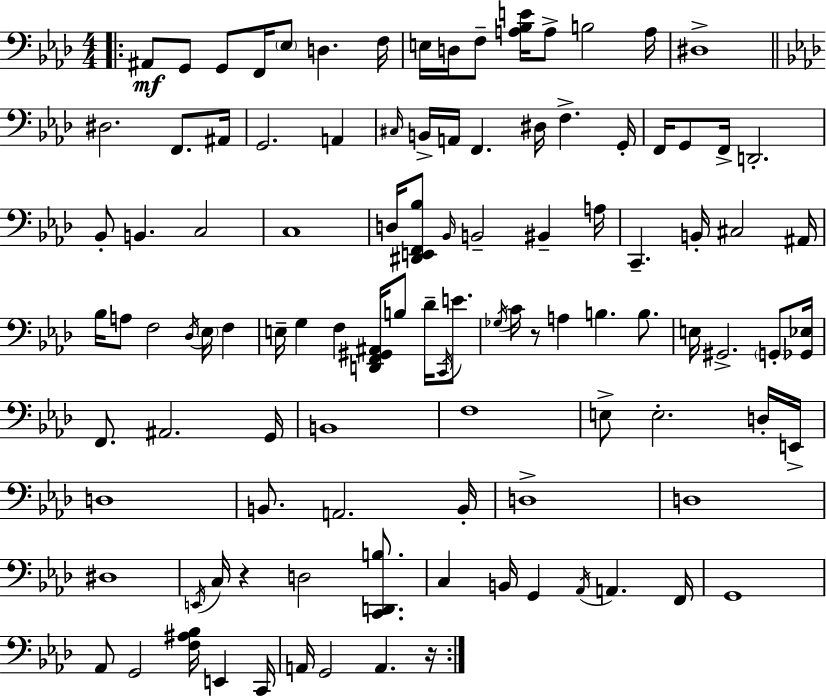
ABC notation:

X:1
T:
M:4/4
L:1/8
K:Fm clef=bass
|: !mf!^A,, G,, G,, F,,/2 E, =D,3 F,/2 | =E,/2 =D,/2 !tenuto!F, [=A,B,=E]/2 !accent!=A, =B,4 =A,/2 | !accent!^D,8 ||
K:Ab clef=bass
^D,6 F,,3/2 ^A,,/2 | G,,6 =A,,2 | {^C,/2} !accent!=B,,/2 =A,,/2 F,,3 ^D,/2 !accent!F,3 .G,,/2 | F,,/2 G,, !accent!F,,/2 .=D,,6 |
.B,, =B,,3 C,4 | C,8 | =D,/2 [^D,,=E,,F,,B,] {B,,/2} !tenuto!=B,,4 !tenuto!^B,,2 =A,/2 | !tenuto!C,,3 .=B,,/2 ^C,4 ^A,,/2 |
B,/2 =A, F,4 {/D,/2} E,/2 F,2 | !tenuto!=E,/2 G,2 F,2 [=D,,F,,^G,,^A,,]/2 =B, !tenuto!_D/2 {/C,,/2} =E3/2 | {/_G,/2} C/2 z =A,2 =B,3 =B,3/2 | =E,/2 !accent!^G,,6 .=G,, [_G,,_E,]/2 |
F,,3/2 ^A,,6 G,,/2 | =B,,8 | F,8 | !accent!=E, .=E,6 .=D,/2 !accent!=E,,/2 |
=D,8 | =B,,3/2 =A,,6 .=B,,/2 | !accent!=D,8 | =D,8 |
^D,8 | {/=E,,/2} C,/2 z2 =D,4 [C,,=D,,=B,]3/2 | C,2 =B,,/2 G,,2 {/A,,/2} =A,,3 F,,/2 | G,,8 |
A,, G,,4 [F,^A,B,]/2 =E,,2 C,,/2 | =A,,/2 G,,4 =A,,3 z/2 :|